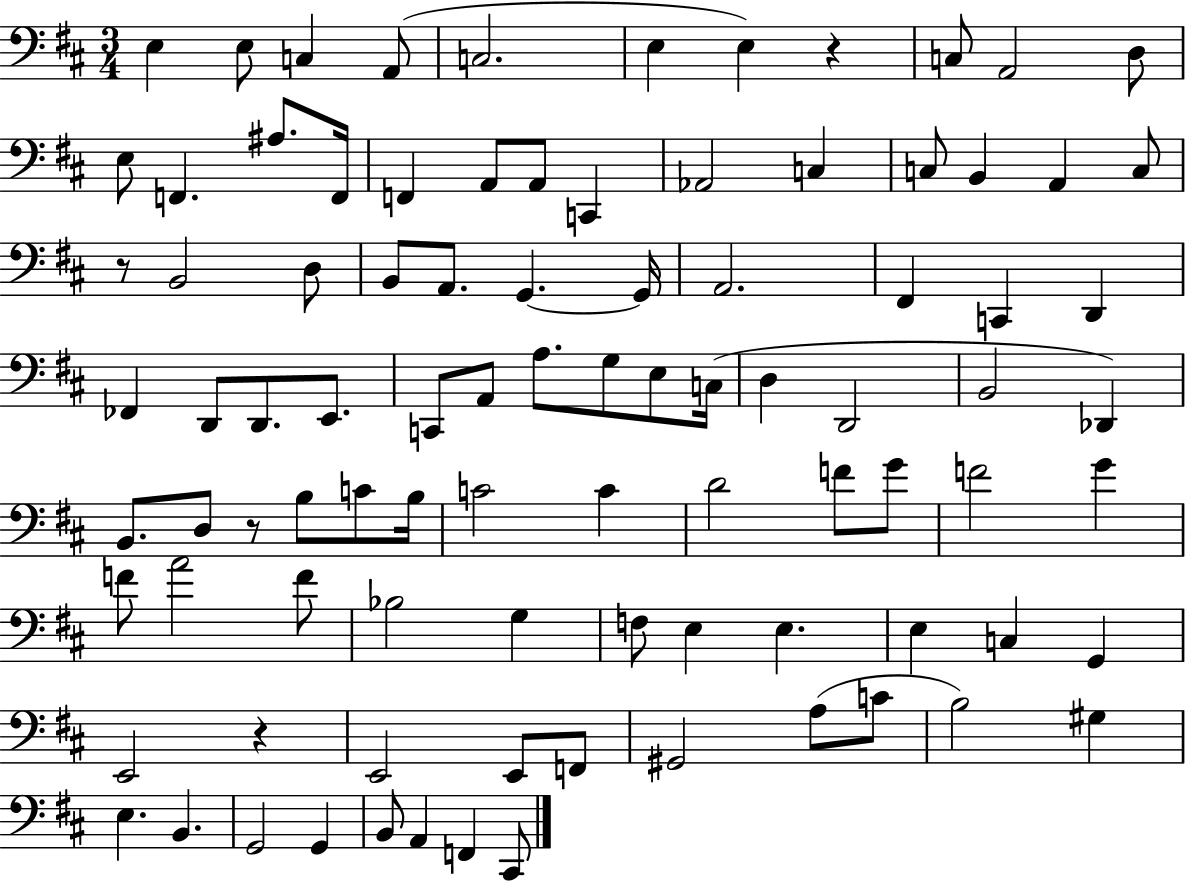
{
  \clef bass
  \numericTimeSignature
  \time 3/4
  \key d \major
  e4 e8 c4 a,8( | c2. | e4 e4) r4 | c8 a,2 d8 | \break e8 f,4. ais8. f,16 | f,4 a,8 a,8 c,4 | aes,2 c4 | c8 b,4 a,4 c8 | \break r8 b,2 d8 | b,8 a,8. g,4.~ g,16 | a,2. | fis,4 c,4 d,4 | \break fes,4 d,8 d,8. e,8. | c,8 a,8 a8. g8 e8 c16( | d4 d,2 | b,2 des,4) | \break b,8. d8 r8 b8 c'8 b16 | c'2 c'4 | d'2 f'8 g'8 | f'2 g'4 | \break f'8 a'2 f'8 | bes2 g4 | f8 e4 e4. | e4 c4 g,4 | \break e,2 r4 | e,2 e,8 f,8 | gis,2 a8( c'8 | b2) gis4 | \break e4. b,4. | g,2 g,4 | b,8 a,4 f,4 cis,8 | \bar "|."
}